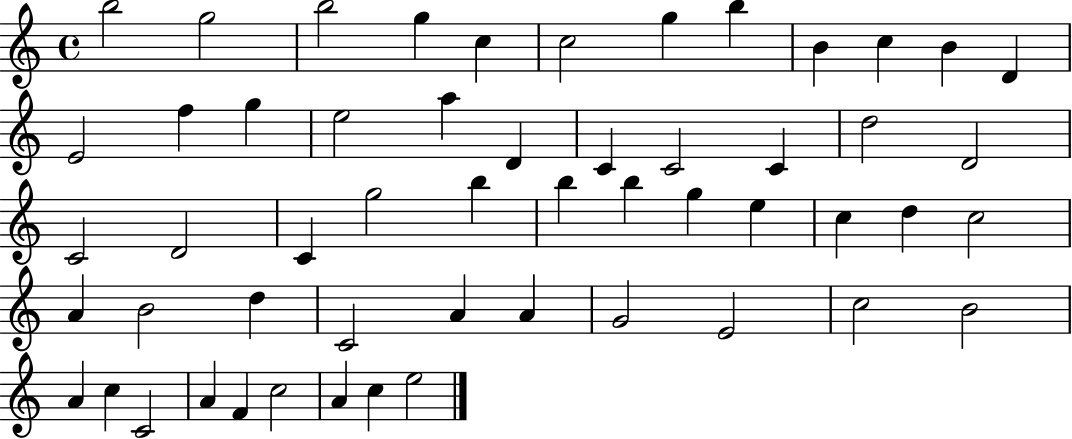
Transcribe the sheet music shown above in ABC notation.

X:1
T:
M:C
L:1/8
K:C
b4 g4 | b4 g2 c2 | c4 g2 b2 | B2 c2 B2 D2 |
E4 f2 g2 | e4 a2 D2 | C2 C4 C2 | d4 D4 |
C4 D4 | C2 g4 b2 | b2 b2 g2 e2 | c2 d2 c4 |
A2 B4 d2 | C4 A2 A2 | G4 E4 | c4 B4 |
A2 c2 C4 | A2 F2 c4 | A2 c2 e4 |]